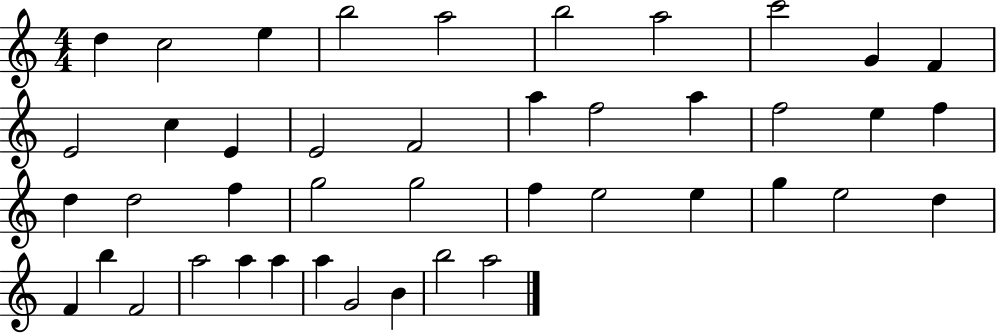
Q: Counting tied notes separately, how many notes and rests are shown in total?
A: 43